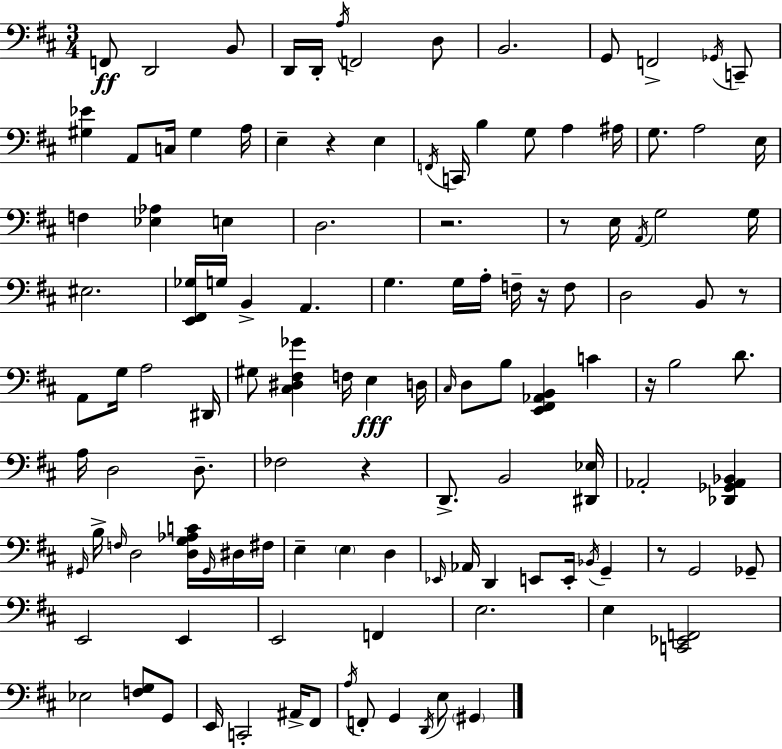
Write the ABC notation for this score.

X:1
T:
M:3/4
L:1/8
K:D clef=bass
!ff!=F,, D,,4 B,, | D,,/2 .D,,/2 {/A,/2} =F,,4 D, | B,,6 | G,, !accent!=F,,4 {/_G,,/2} !tenuto!=C,, |
[^G,_E]2 A,, =C,/2 ^G,2 A,/2 | !tenuto!E,2 z2 E,2 | {/=F,,/2} =C,,/2 B,2 G, A,2 ^A,/2 | G,3/2 A,4 E,/2 |
=F,2 [_E,_A,]2 =E,2 | D,6 | z6 | z E,/2 {/A,,/2} G,4 G,/2 |
^E,6 | [E,,F,,_G,]/2 =G,/2 !accent!B,,2 A,,3 | G,3 G,/2 .A,/2 !tenuto!=F,/2 z/2 =F, | D,4 B,, z |
A,, G,/2 A,4 ^D,,/2 | ^G, [C,^D,F,_G]2 =F,/2 !fff!E,2 =D,/2 | {C,/2} D, B, [E,,F,,_A,,B,,]2 =C2 | z/2 B,4 D3/2 |
A,/2 D,4 !tenuto!D,3/2 | _F,4 z2 | !accent!D,,3/2 B,,4 [^D,,_E,]/2 | ._A,,4 [_D,,_G,,_A,,_B,,]2 |
{^G,,/2} !accent!B,/2 {=F,/2} D,4 [D,=G,_A,=C]/2 {^G,,/2} ^D,/2 ^F,/2 | !tenuto!E,2 E,2 D,2 | {_E,,/2} _A,,/2 D,,2 =E,, .=E,,/2 {/_B,,/2} !tenuto!G,,2 | z G,,4 !tenuto!_G,, |
E,,4 E,,2 | E,,4 =F,,2 | E,6 | E,2 [=C,,_E,,=F,,]4 |
_E,4 [=F,G,] G,, | E,,/2 .=C,,4 !accent!^A,,/2 F,, | {/A,/2} .=F,, G,,2 {/D,,/2} E, ^G,,2 |]